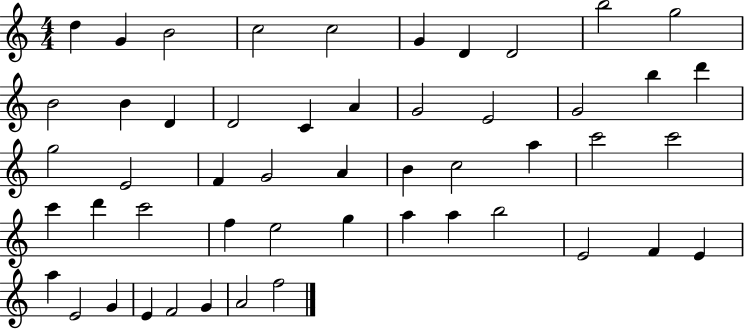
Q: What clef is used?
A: treble